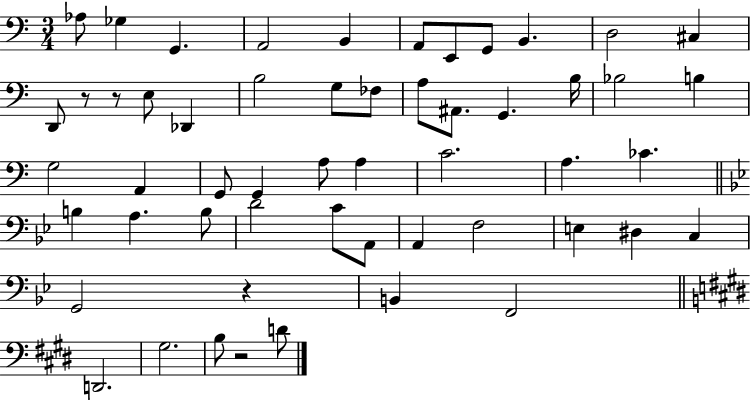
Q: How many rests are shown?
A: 4